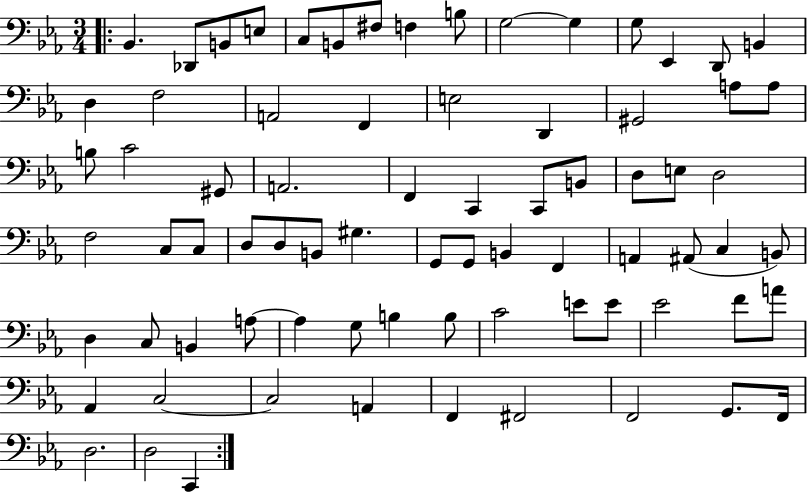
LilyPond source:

{
  \clef bass
  \numericTimeSignature
  \time 3/4
  \key ees \major
  \repeat volta 2 { \bar ".|:" bes,4. des,8 b,8 e8 | c8 b,8 fis8 f4 b8 | g2~ g4 | g8 ees,4 d,8 b,4 | \break d4 f2 | a,2 f,4 | e2 d,4 | gis,2 a8 a8 | \break b8 c'2 gis,8 | a,2. | f,4 c,4 c,8 b,8 | d8 e8 d2 | \break f2 c8 c8 | d8 d8 b,8 gis4. | g,8 g,8 b,4 f,4 | a,4 ais,8( c4 b,8) | \break d4 c8 b,4 a8~ | a4 g8 b4 b8 | c'2 e'8 e'8 | ees'2 f'8 a'8 | \break aes,4 c2~ | c2 a,4 | f,4 fis,2 | f,2 g,8. f,16 | \break d2. | d2 c,4 | }
}